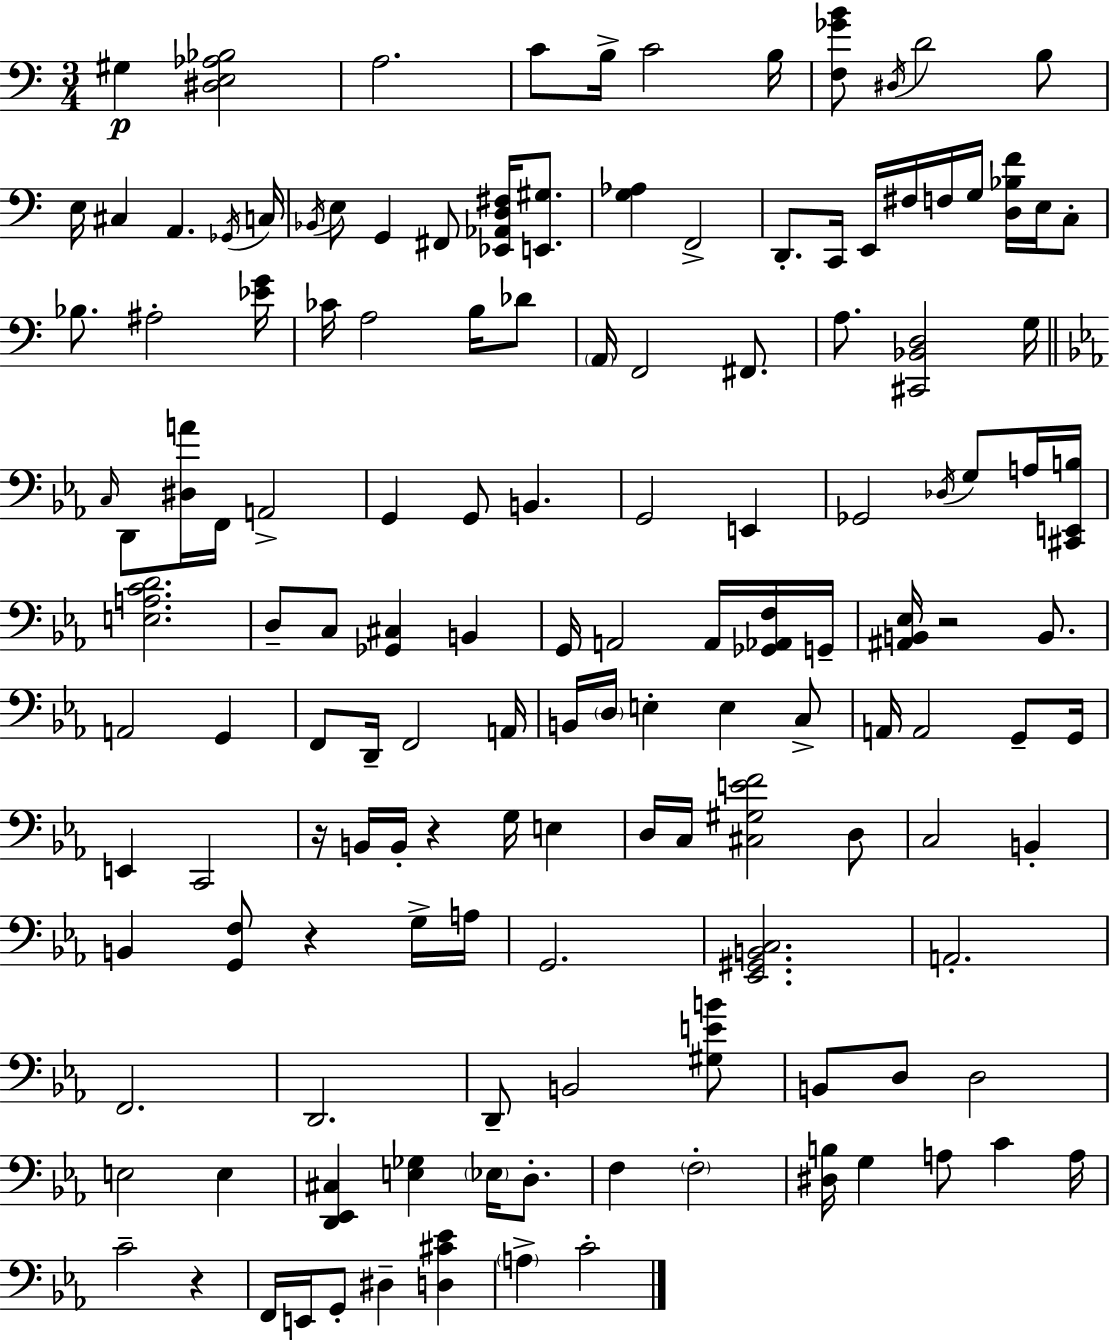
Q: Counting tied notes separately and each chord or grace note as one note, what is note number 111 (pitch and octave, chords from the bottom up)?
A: B2